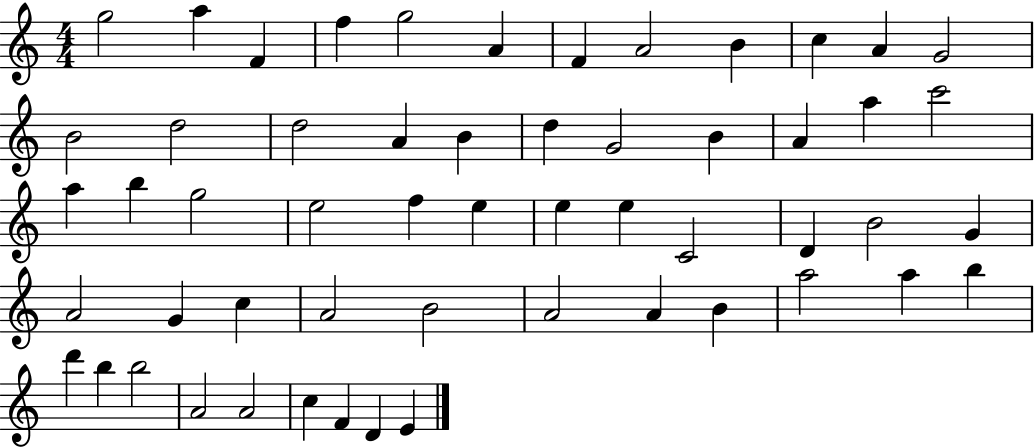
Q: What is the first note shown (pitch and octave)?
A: G5